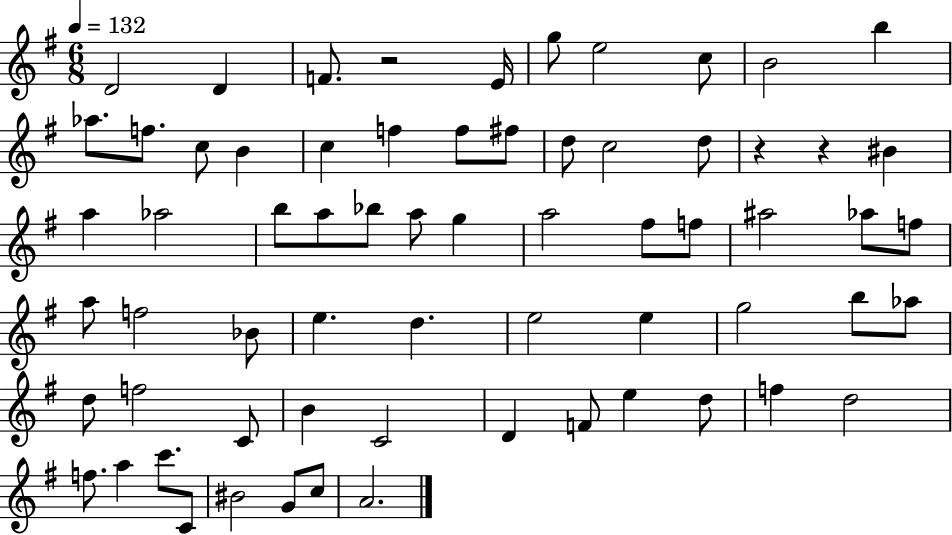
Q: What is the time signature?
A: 6/8